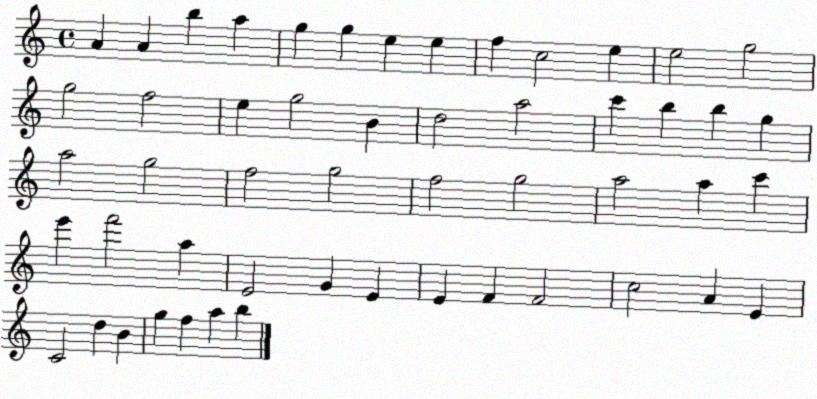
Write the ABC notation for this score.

X:1
T:
M:C
L:1/8
K:C
A2 A2 b2 a2 | g2 g2 e2 e2 | f2 c4 e2 | e4 g4 |
g4 f4 | e2 g4 B2 | d4 a4 | c'2 b2 b2 g2 |
a4 g4 | f4 g4 | f4 g4 | a4 a2 c'2 |
e'2 f'4 a2 | E4 G2 E2 | E2 F2 F4 | c4 A2 E2 |
C4 d2 B2 | g2 f2 a2 b2 |]